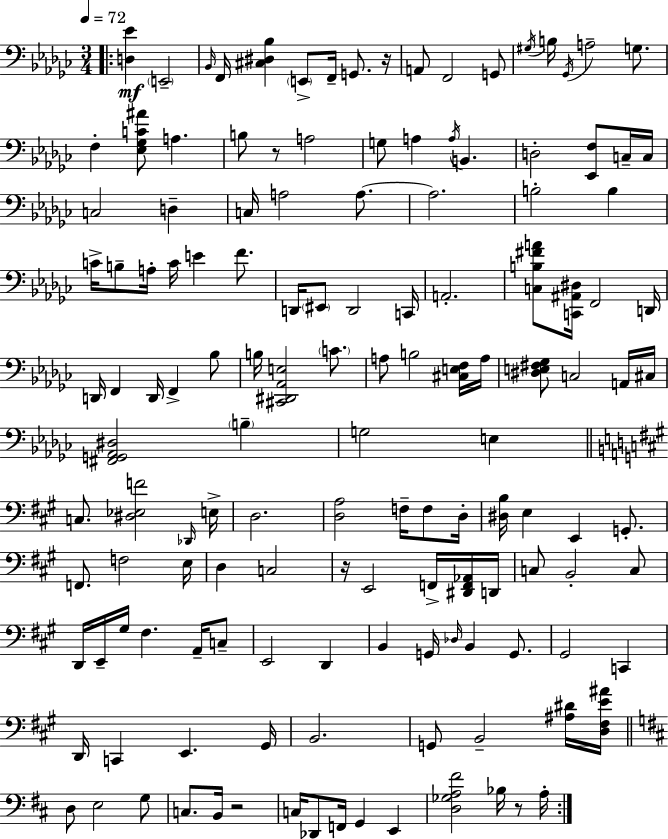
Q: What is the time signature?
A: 3/4